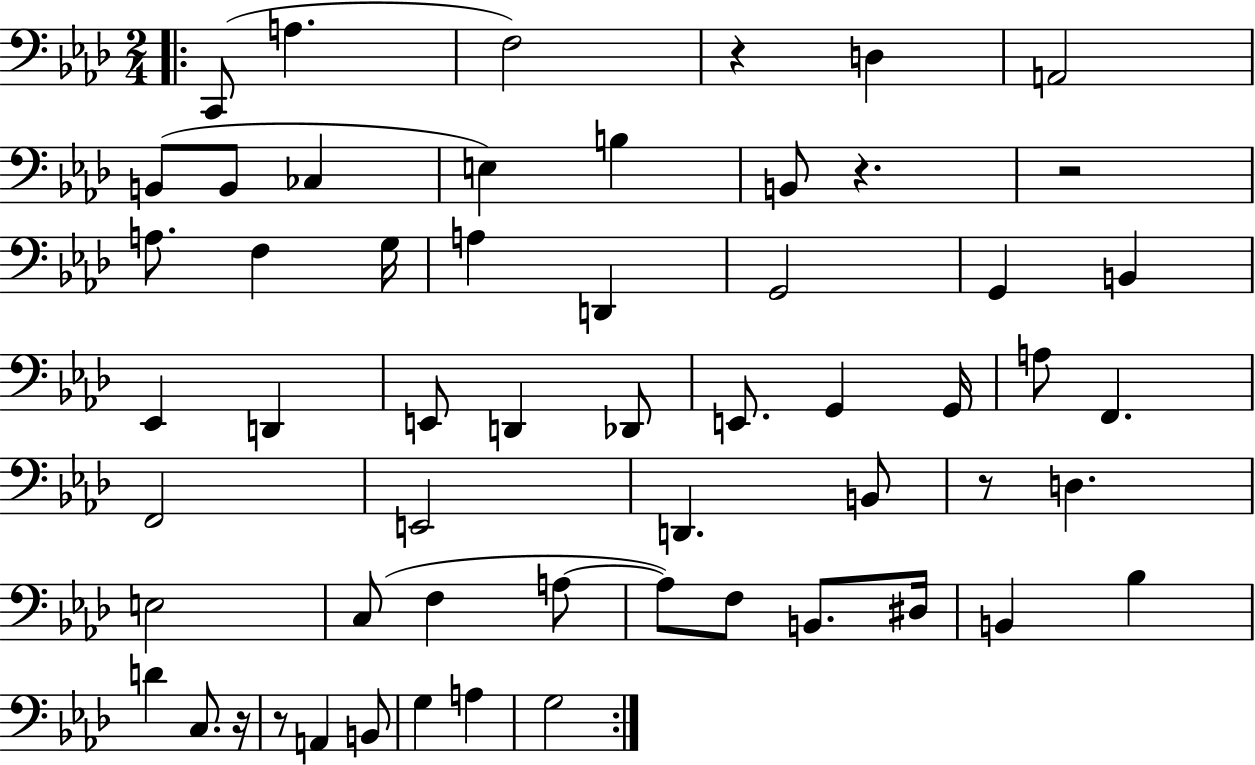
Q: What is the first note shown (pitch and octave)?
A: C2